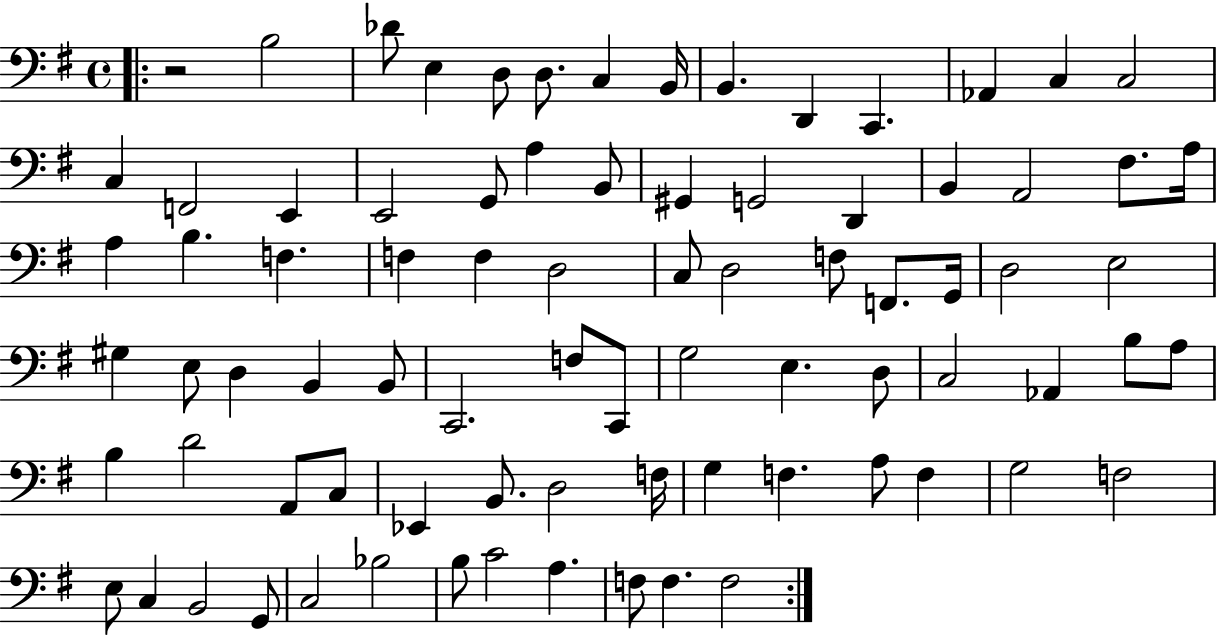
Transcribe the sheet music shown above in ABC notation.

X:1
T:
M:C
L:1/8
K:G clef=bass
|: z4 B,4 | _D E,2 =D, =D,3/2 C,2 B,,/2 | B,,3 D,,2 C,,3 | _A,,2 C,2 C,4 |
C,2 =F,,4 E,,2 | E,,4 G,, A,2 B,, | ^G,,2 =G,,4 D,,2 | B,,2 A,,4 F,3/2 A,/2 |
A,2 B,3 =F,3 | =F,2 =F,2 D,4 | C, D,4 =F, =F,,3/2 G,,/2 | D,4 E,4 |
^G,2 E, D,2 B,,2 B,, | C,,6 =F, C,, | G,4 E,3 D, | C,4 _A,,2 B, =A, |
B,2 D4 A,, C, | _E,,2 B,,3/2 D,4 =F,/2 | G,2 =F,3 A, =F,2 | G,4 =F,4 |
E, C,2 B,,4 G,, | C,4 _B,4 | B, C4 A,3 | =F, =F,3 =F,4 :|